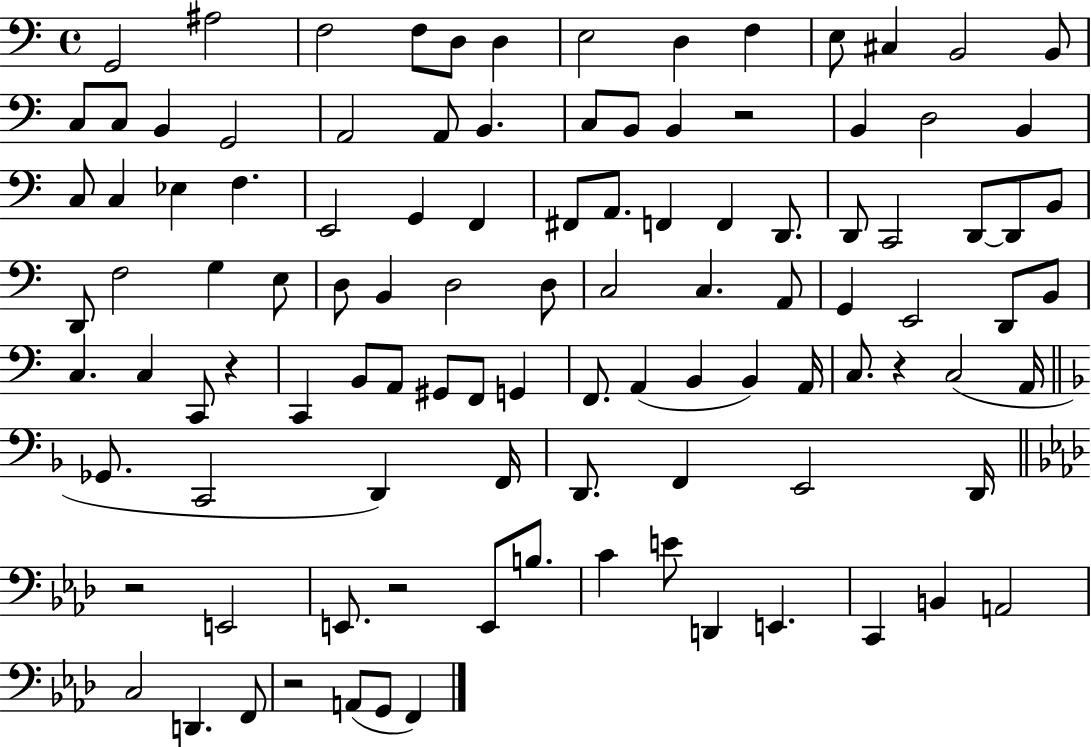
{
  \clef bass
  \time 4/4
  \defaultTimeSignature
  \key c \major
  g,2 ais2 | f2 f8 d8 d4 | e2 d4 f4 | e8 cis4 b,2 b,8 | \break c8 c8 b,4 g,2 | a,2 a,8 b,4. | c8 b,8 b,4 r2 | b,4 d2 b,4 | \break c8 c4 ees4 f4. | e,2 g,4 f,4 | fis,8 a,8. f,4 f,4 d,8. | d,8 c,2 d,8~ d,8 b,8 | \break d,8 f2 g4 e8 | d8 b,4 d2 d8 | c2 c4. a,8 | g,4 e,2 d,8 b,8 | \break c4. c4 c,8 r4 | c,4 b,8 a,8 gis,8 f,8 g,4 | f,8. a,4( b,4 b,4) a,16 | c8. r4 c2( a,16 | \break \bar "||" \break \key f \major ges,8. c,2 d,4) f,16 | d,8. f,4 e,2 d,16 | \bar "||" \break \key f \minor r2 e,2 | e,8. r2 e,8 b8. | c'4 e'8 d,4 e,4. | c,4 b,4 a,2 | \break c2 d,4. f,8 | r2 a,8( g,8 f,4) | \bar "|."
}